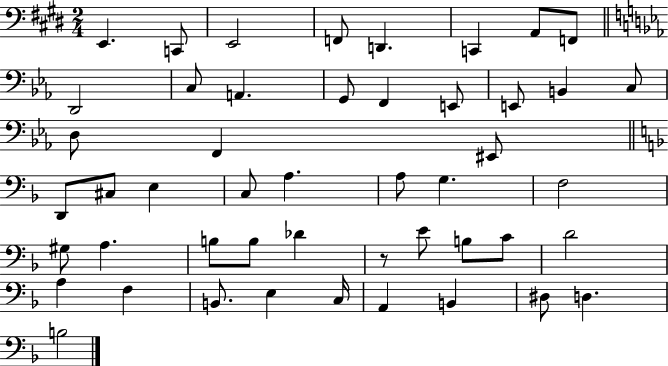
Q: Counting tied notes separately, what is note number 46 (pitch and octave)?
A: D3